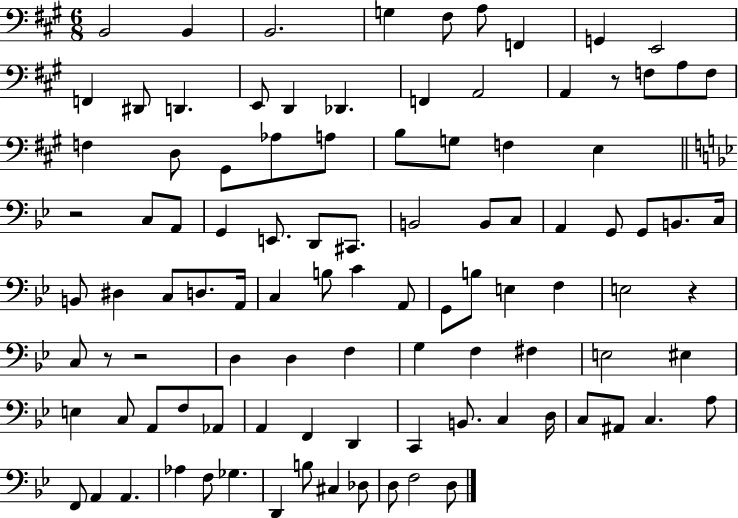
{
  \clef bass
  \numericTimeSignature
  \time 6/8
  \key a \major
  b,2 b,4 | b,2. | g4 fis8 a8 f,4 | g,4 e,2 | \break f,4 dis,8 d,4. | e,8 d,4 des,4. | f,4 a,2 | a,4 r8 f8 a8 f8 | \break f4 d8 gis,8 aes8 a8 | b8 g8 f4 e4 | \bar "||" \break \key bes \major r2 c8 a,8 | g,4 e,8. d,8 cis,8. | b,2 b,8 c8 | a,4 g,8 g,8 b,8. c16 | \break b,8 dis4 c8 d8. a,16 | c4 b8 c'4 a,8 | g,8 b8 e4 f4 | e2 r4 | \break c8 r8 r2 | d4 d4 f4 | g4 f4 fis4 | e2 eis4 | \break e4 c8 a,8 f8 aes,8 | a,4 f,4 d,4 | c,4 b,8. c4 d16 | c8 ais,8 c4. a8 | \break f,8 a,4 a,4. | aes4 f8 ges4. | d,4 b8 cis4 des8 | d8 f2 d8 | \break \bar "|."
}